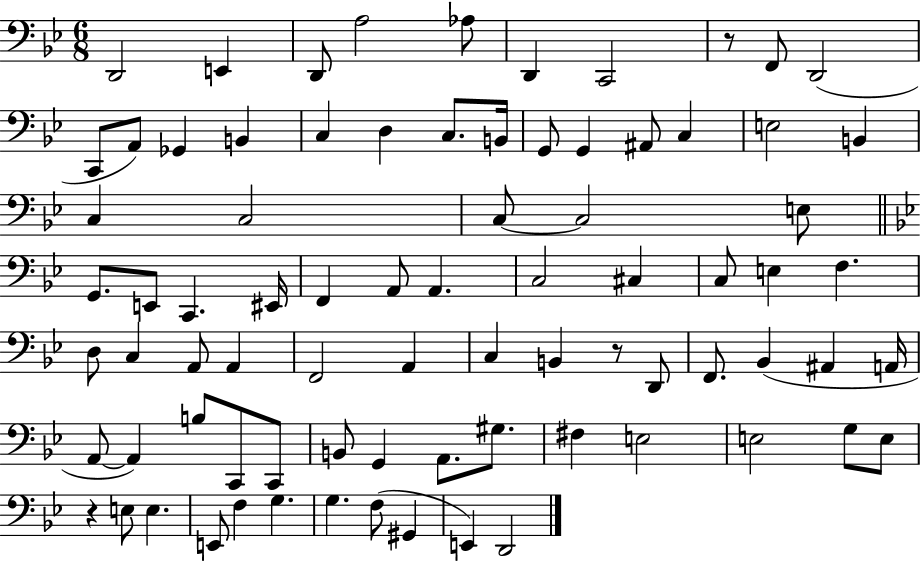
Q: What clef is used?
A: bass